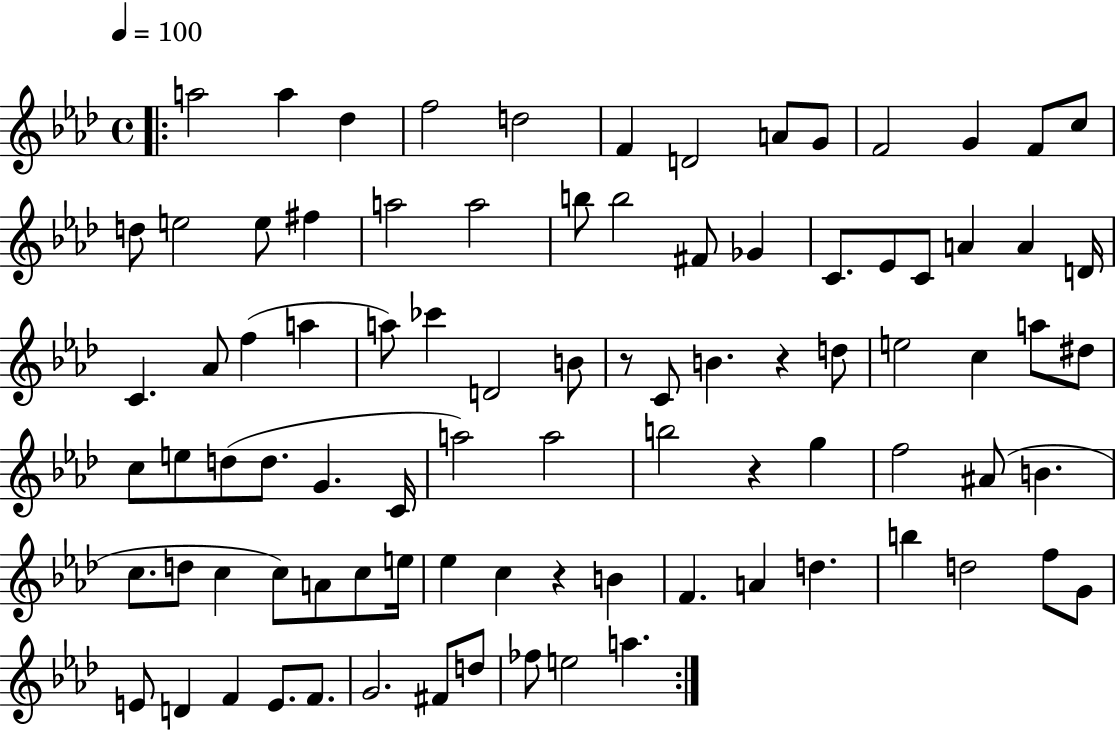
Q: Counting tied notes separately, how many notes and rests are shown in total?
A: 89